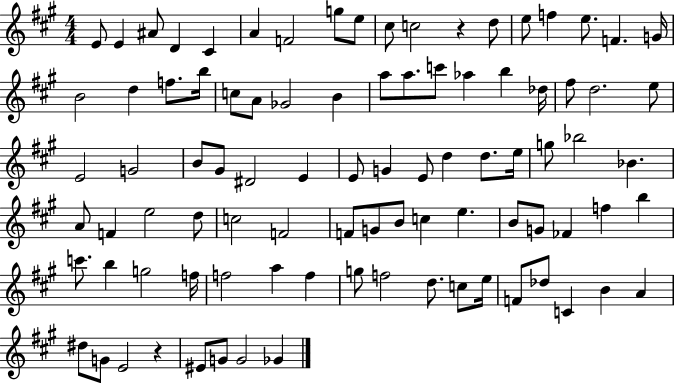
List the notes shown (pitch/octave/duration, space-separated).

E4/e E4/q A#4/e D4/q C#4/q A4/q F4/h G5/e E5/e C#5/e C5/h R/q D5/e E5/e F5/q E5/e. F4/q. G4/s B4/h D5/q F5/e. B5/s C5/e A4/e Gb4/h B4/q A5/e A5/e. C6/e Ab5/q B5/q Db5/s F#5/e D5/h. E5/e E4/h G4/h B4/e G#4/e D#4/h E4/q E4/e G4/q E4/e D5/q D5/e. E5/s G5/e Bb5/h Bb4/q. A4/e F4/q E5/h D5/e C5/h F4/h F4/e G4/e B4/e C5/q E5/q. B4/e G4/e Fb4/q F5/q B5/q C6/e. B5/q G5/h F5/s F5/h A5/q F5/q G5/e F5/h D5/e. C5/e E5/s F4/e Db5/e C4/q B4/q A4/q D#5/e G4/e E4/h R/q E#4/e G4/e G4/h Gb4/q